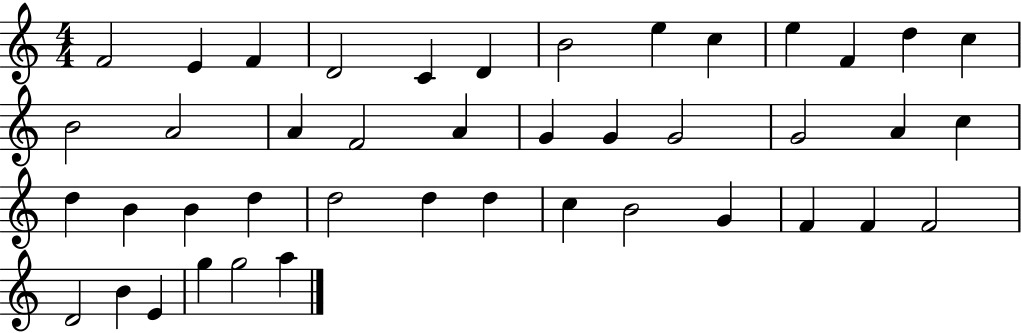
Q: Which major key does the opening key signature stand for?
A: C major